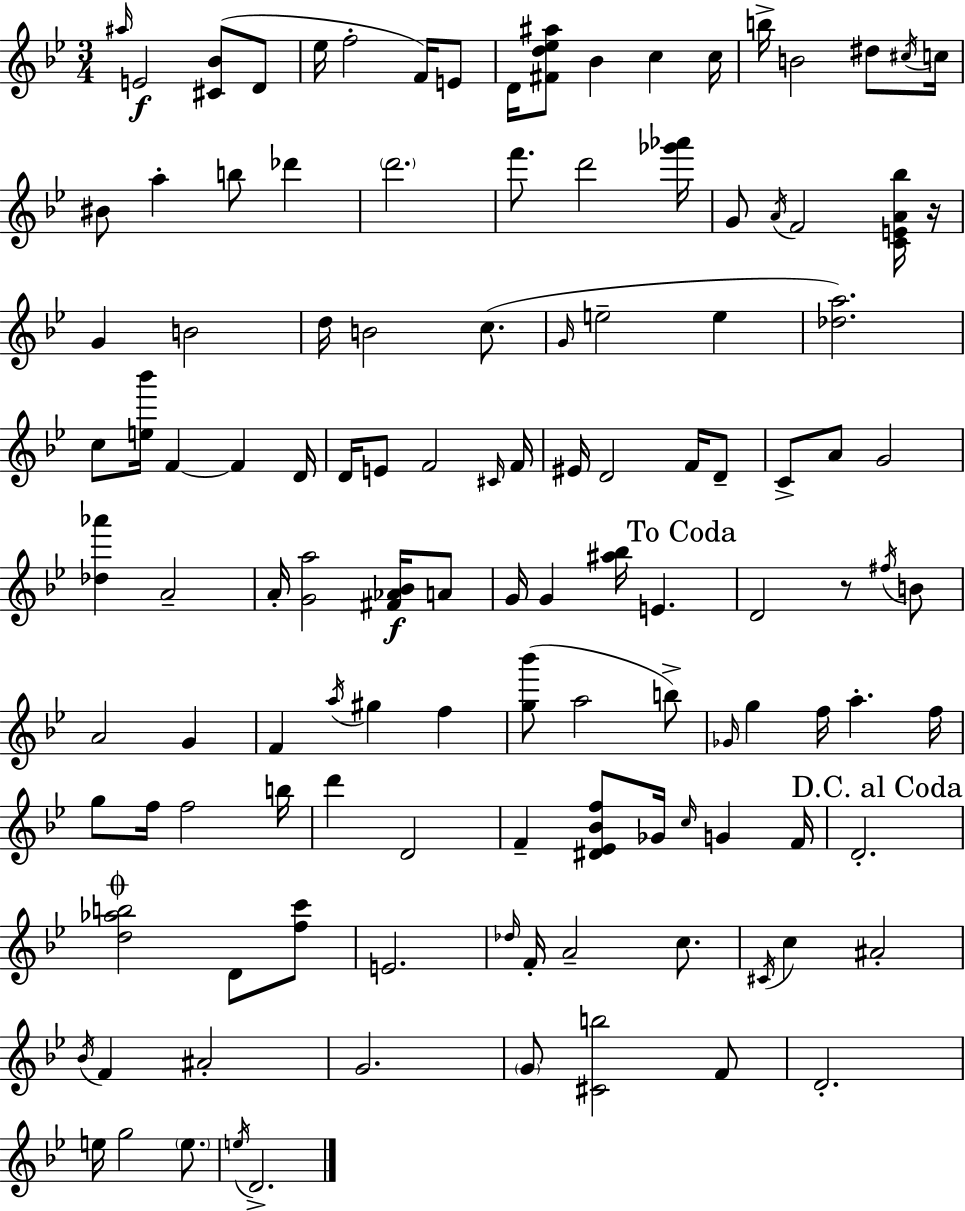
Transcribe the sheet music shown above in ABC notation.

X:1
T:
M:3/4
L:1/8
K:Bb
{^a/2} !f!=E4 ([^CB] D | e/2 .f4 F/2) =E | D/2 [^Fde^a] B2 c2 c/2 | !accent!=b/2 =B4 ^d {/^c/2} =c/2 |
^B .a2 =b _d'2 | d'6 | f'3/2 d'4 [_g'_a']/2 | G {/A/2} F4 [C=EAb]/2 z/2 |
G2 =B4 | d/2 =B4 (c3/2 | {G/2} !tenuto!=e4 =e2 | [_da]6) |
c [=eb']/2 F2- F2 D/2 | D/2 =E F4 {^C/2} F/2 | ^E/2 D4 F/2 !tenuto!D | !accent!C A G4 |
[_d_a']2 !tenuto!=A4 | .A/2 [Ga]4 !f![^F_AB]/2 =A | G/2 G2 [^ab]/2 =E3 "^To Coda"| D4 z {/^f/2} =B |
A4 G2 | F2 {/a/2} ^g2 f2 | ([gb'] a4 !accent!=b) | {_G/2} =g2 f/2 .a3 f/2 |
g f/2 f4 =b/2 | d'2 D4 | !tenuto!F2 [^DEBf] _G/2 {c/2} =G2 F/2 | .D6 "^D.C. al Coda"|
!coda![d_a=b]4 D [fc'] | =E6 | {_d/2} .F/2 !tenuto!A4 c3/2 | {/^C/2} =c2 .^A4 |
{/B/2} F2 .^A4 | G6 | G [^C=b]4 F | .D6 |
=e/2 g4 =e3/2 | {/=e/2} !accent!D6 |]